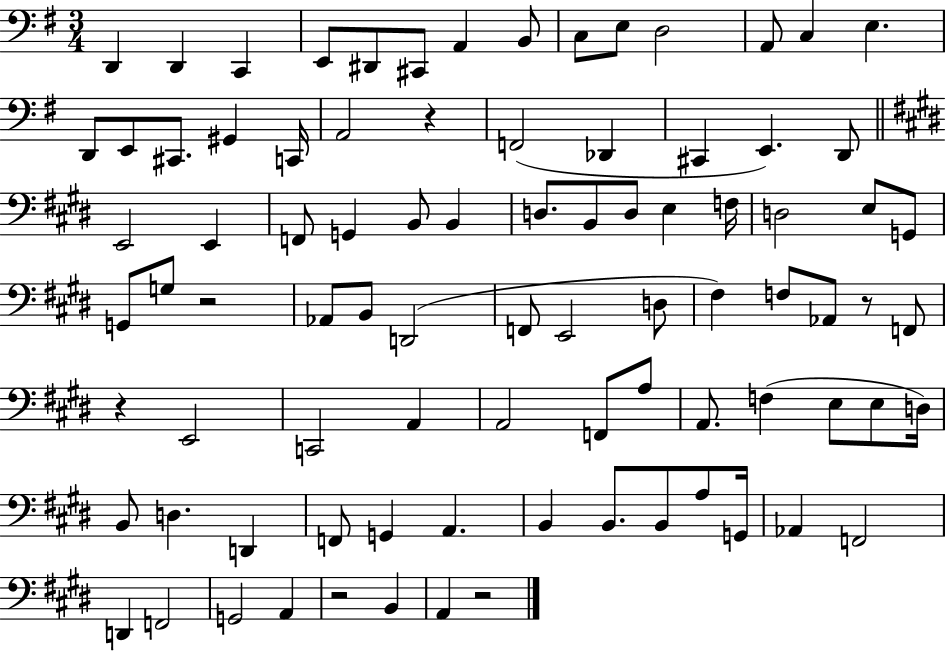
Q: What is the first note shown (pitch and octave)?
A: D2